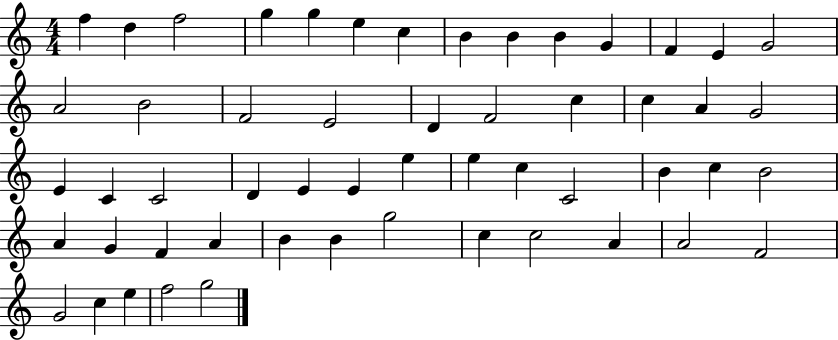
X:1
T:
M:4/4
L:1/8
K:C
f2 d2 f4 | g2 g2 e2 c2 | B2 B2 B2 G2 | F2 E2 G4 |
A4 B4 | F4 E4 | D2 F4 c2 | c2 A2 G4 |
E2 C2 C4 | D2 E2 E2 e2 | e2 c2 C4 | B2 c2 B4 |
A2 G2 F2 A2 | B2 B2 g4 | c2 c4 A2 | A4 F4 |
G4 c2 e2 | f4 g4 |]